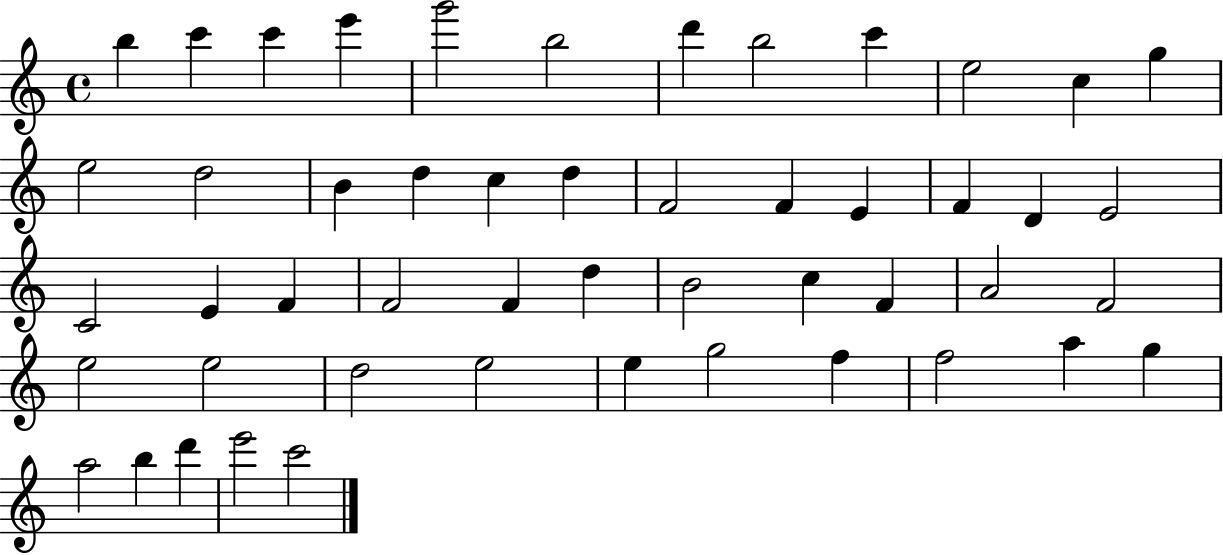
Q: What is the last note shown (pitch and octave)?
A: C6